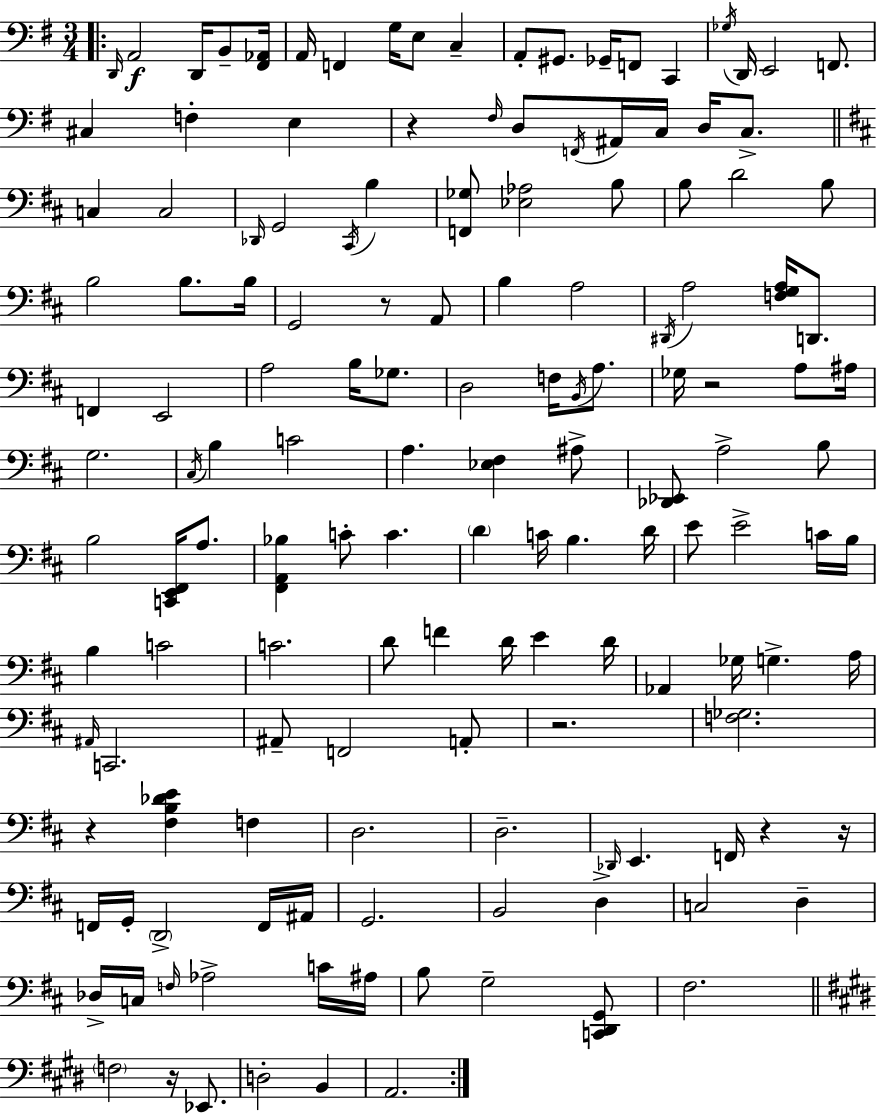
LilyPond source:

{
  \clef bass
  \numericTimeSignature
  \time 3/4
  \key e \minor
  \repeat volta 2 { \bar ".|:" \grace { d,16 }\f a,2 d,16 b,8-- <fis, aes,>16 | a,16 f,4 g16 e8 c4-- | a,8-. gis,8. ges,16-- f,8 c,4 | \acciaccatura { ges16 } d,16 e,2 f,8. | \break cis4 f4-. e4 | r4 \grace { fis16 } d8 \acciaccatura { f,16 } ais,16 c16 d16 c8.-> | \bar "||" \break \key d \major c4 c2 | \grace { des,16 } g,2 \acciaccatura { cis,16 } b4 | <f, ges>8 <ees aes>2 b8 | b8 d'2 b8 | \break b2 b8. b16 | g,2 r8 a,8 | b4 a2 | \acciaccatura { dis,16 } a2 <f g a>16 d,8. | \break f,4 e,2 | a2 b16 ges8. | d2 f16 \acciaccatura { b,16 } a8. | ges16 r2 a8 ais16 | \break g2. | \acciaccatura { cis16 } b4 c'2 | a4. <ees fis>4 ais8-> | <des, ees,>8 a2-> b8 | \break b2 <c, e, fis,>16 a8. | <fis, a, bes>4 c'8-. c'4. | \parenthesize d'4 c'16 b4. d'16 | e'8 e'2-> c'16 b16 | \break b4 c'2 | c'2. | d'8 f'4 d'16 e'4 d'16 | aes,4 ges16 g4.-> a16 | \break \grace { ais,16 } c,2. | ais,8-- f,2 a,8-. | r2. | <f ges>2. | \break r4 <fis b des' e'>4 f4 | d2. | d2.-- | \grace { des,16 } e,4. f,16 r4 r16 | \break f,16 g,16-. \parenthesize d,2-> f,16 ais,16 | g,2. | b,2 d4-> | c2 d4-- | \break des16-> c16 \grace { f16 } aes2-> c'16 ais16 | b8 g2-- <c, d, g,>8 | fis2. | \bar "||" \break \key e \major \parenthesize f2 r16 ees,8. | d2-. b,4 | a,2. | }
}